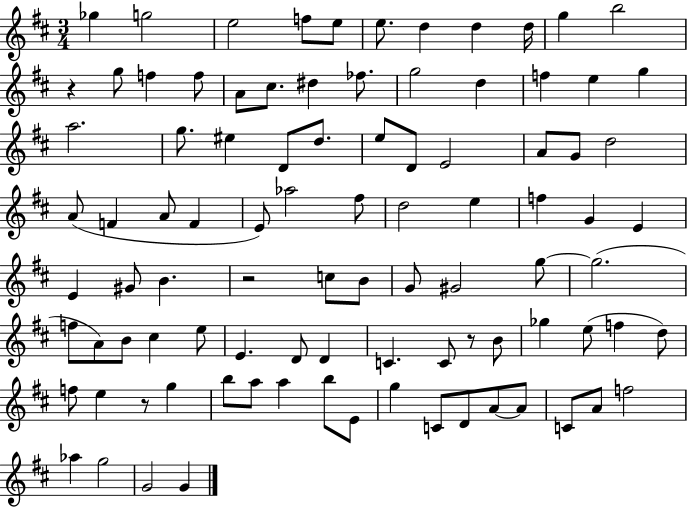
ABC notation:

X:1
T:
M:3/4
L:1/8
K:D
_g2 =g4 | e4 =f e | e3/2 d2 d2 d/2 | g2 b4 |
z2 g =f2 =f | A c3/2 ^d2 _f3/2 | g4 d2 | =f2 e2 g2 |
a6 | g3/2 ^e2 D d3/2 | e D E4 | A G d4 |
(A =F2 A =F2 | E) _a4 f | d4 e2 | =f2 G2 E2 |
E2 ^G B3 | z4 =c B | G ^G4 =g- | (g6 |
=f A) B c2 e | E3 D D2 | =C3 =C z B | _g2 (e =f2 d) |
=f e2 z g2 | b a a2 b E | g2 =C D A- A | =C A =f4 |
_a2 g4 | G4 G2 |]